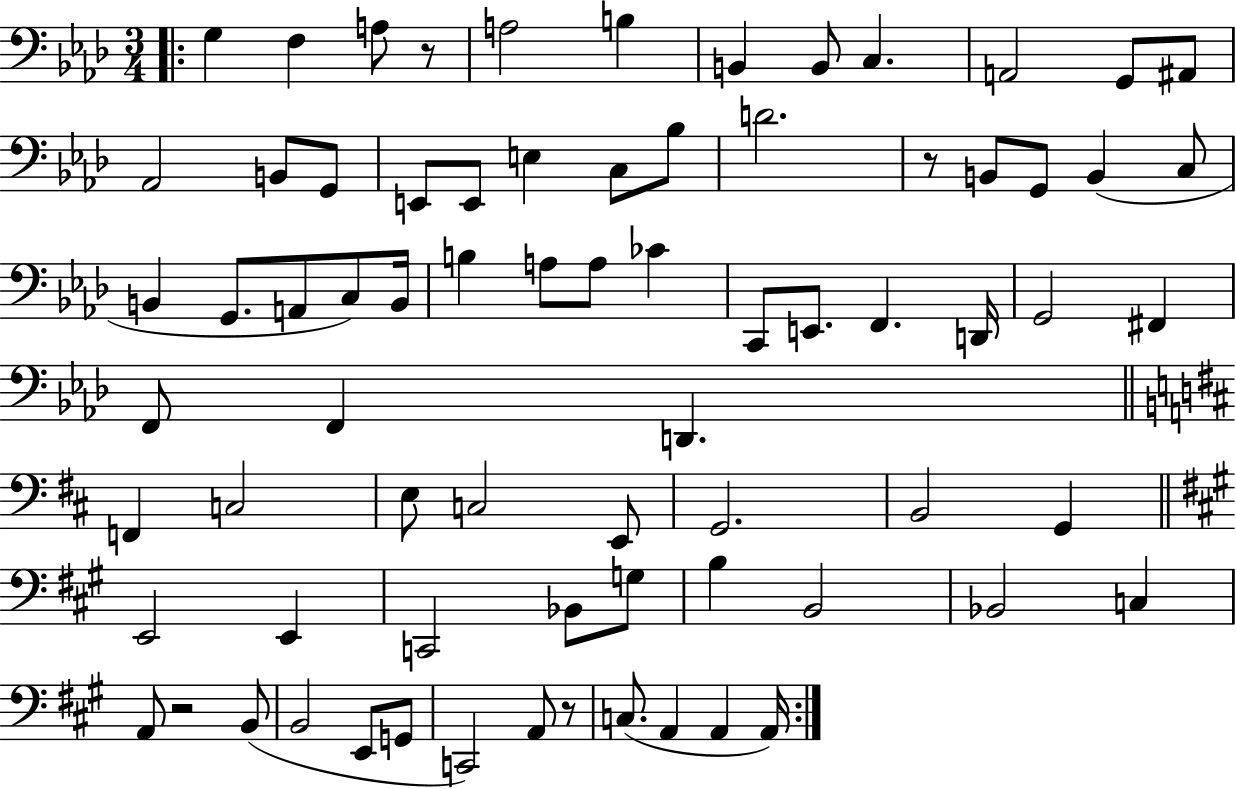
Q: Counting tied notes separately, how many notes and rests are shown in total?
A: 74